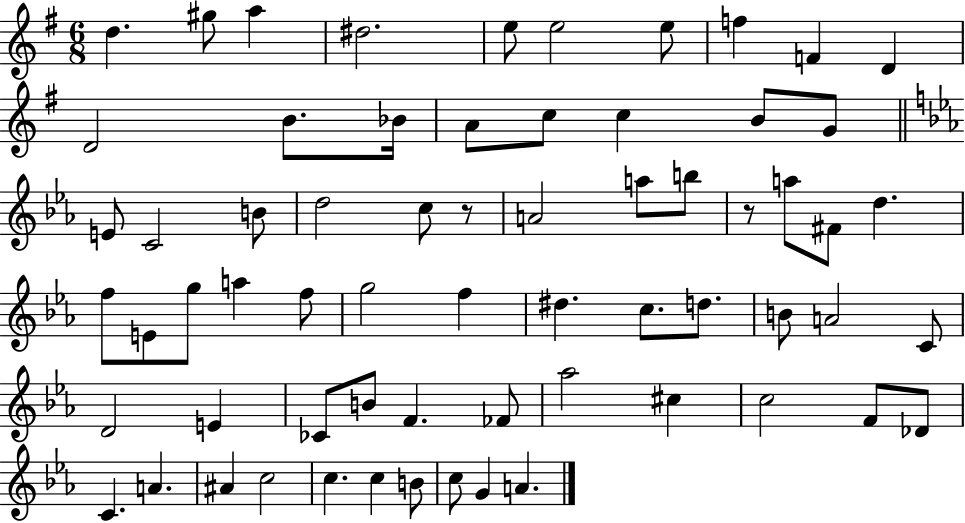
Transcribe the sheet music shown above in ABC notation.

X:1
T:
M:6/8
L:1/8
K:G
d3 ^g a2 | ^d6 | e e4 e | =f2 =F2 D2 |
D4 B3/2 _B/2 | A c c2 B G ||
K:Eb
=E C4 =B | d4 c z | =A4 =a =b | z =a ^F d3 |
f =E g =a2 f | g4 f2 | ^d3 c3/2 =d3/2 | =B =A4 C |
D4 =E2 | _C =B F3 _F | a4 ^c2 | c4 F _D |
C3 =A3 | ^A2 c4 | c3 c2 =B | c G2 =A3 |]